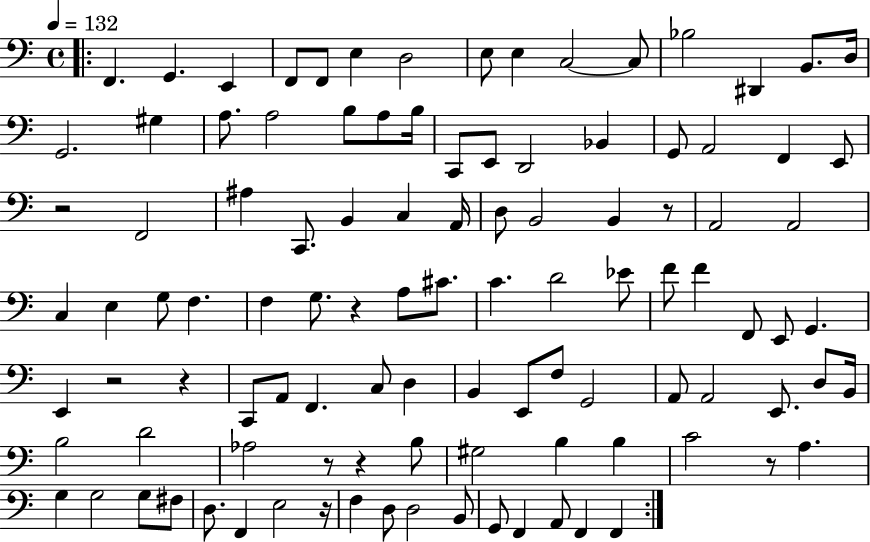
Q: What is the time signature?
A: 4/4